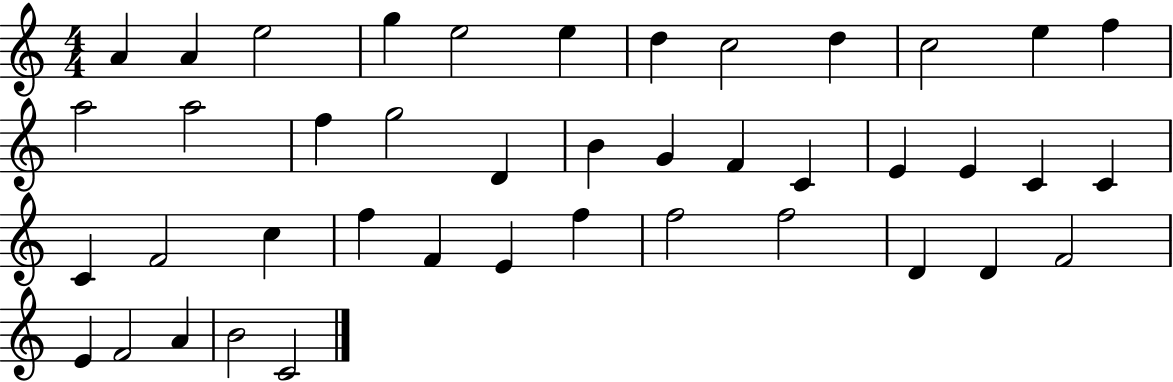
X:1
T:
M:4/4
L:1/8
K:C
A2 A2 e4 | g2 e4 e2 | d2 c4 d2 | c4 e2 f2 |
a4 a4 | f2 g4 D2 | B2 G2 F2 C2 | E2 E2 C2 C2 |
C2 F4 c2 | f2 F2 E2 f2 | f4 f4 | D2 D2 F4 |
E2 F4 A2 | B4 C4 |]